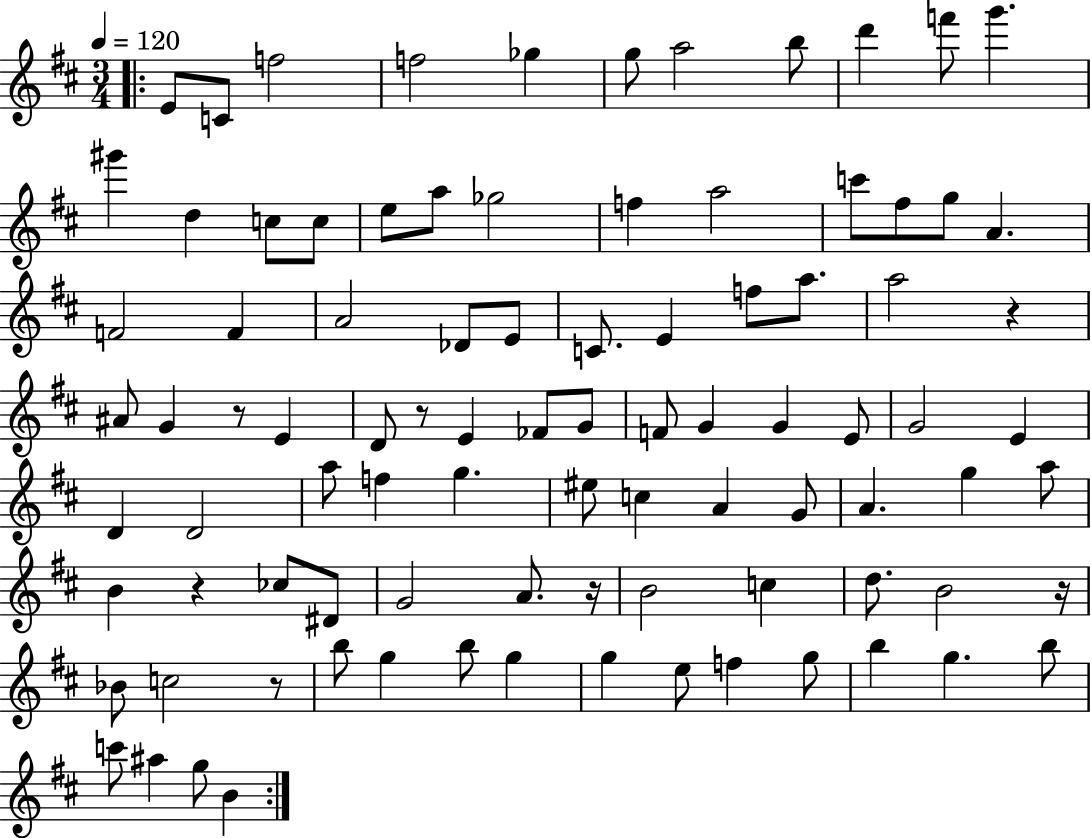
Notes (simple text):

E4/e C4/e F5/h F5/h Gb5/q G5/e A5/h B5/e D6/q F6/e G6/q. G#6/q D5/q C5/e C5/e E5/e A5/e Gb5/h F5/q A5/h C6/e F#5/e G5/e A4/q. F4/h F4/q A4/h Db4/e E4/e C4/e. E4/q F5/e A5/e. A5/h R/q A#4/e G4/q R/e E4/q D4/e R/e E4/q Fb4/e G4/e F4/e G4/q G4/q E4/e G4/h E4/q D4/q D4/h A5/e F5/q G5/q. E#5/e C5/q A4/q G4/e A4/q. G5/q A5/e B4/q R/q Cb5/e D#4/e G4/h A4/e. R/s B4/h C5/q D5/e. B4/h R/s Bb4/e C5/h R/e B5/e G5/q B5/e G5/q G5/q E5/e F5/q G5/e B5/q G5/q. B5/e C6/e A#5/q G5/e B4/q